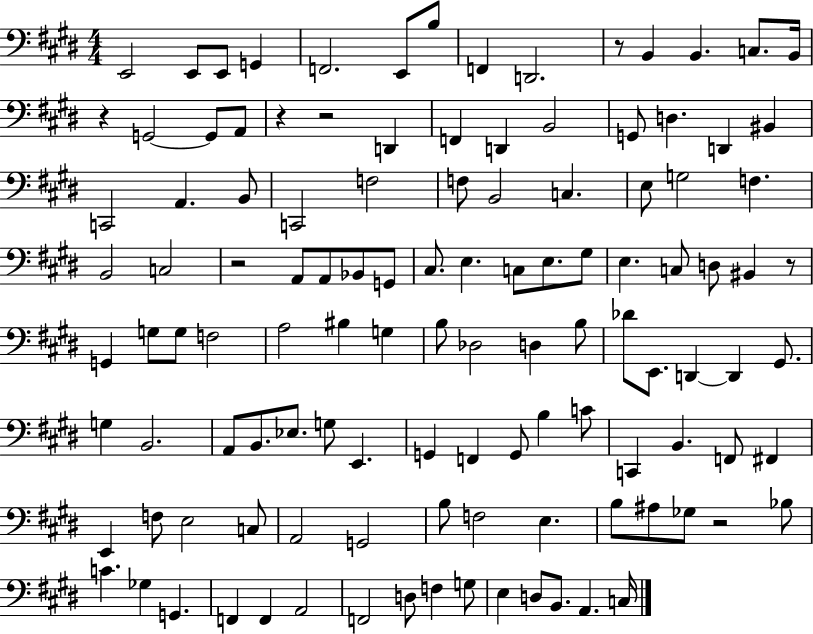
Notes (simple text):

E2/h E2/e E2/e G2/q F2/h. E2/e B3/e F2/q D2/h. R/e B2/q B2/q. C3/e. B2/s R/q G2/h G2/e A2/e R/q R/h D2/q F2/q D2/q B2/h G2/e D3/q. D2/q B#2/q C2/h A2/q. B2/e C2/h F3/h F3/e B2/h C3/q. E3/e G3/h F3/q. B2/h C3/h R/h A2/e A2/e Bb2/e G2/e C#3/e. E3/q. C3/e E3/e. G#3/e E3/q. C3/e D3/e B#2/q R/e G2/q G3/e G3/e F3/h A3/h B#3/q G3/q B3/e Db3/h D3/q B3/e Db4/e E2/e. D2/q D2/q G#2/e. G3/q B2/h. A2/e B2/e. Eb3/e. G3/e E2/q. G2/q F2/q G2/e B3/q C4/e C2/q B2/q. F2/e F#2/q E2/q F3/e E3/h C3/e A2/h G2/h B3/e F3/h E3/q. B3/e A#3/e Gb3/e R/h Bb3/e C4/q. Gb3/q G2/q. F2/q F2/q A2/h F2/h D3/e F3/q G3/e E3/q D3/e B2/e. A2/q. C3/s